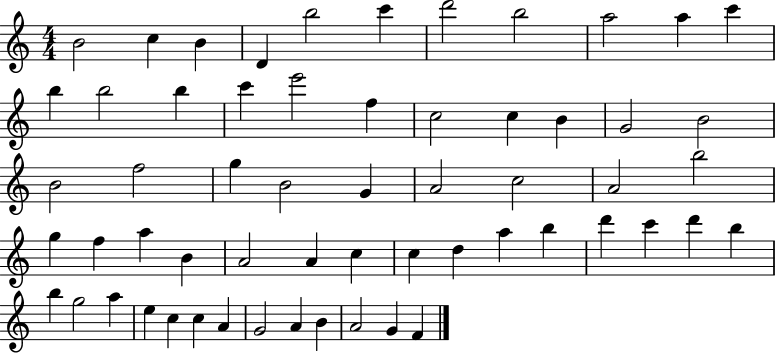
{
  \clef treble
  \numericTimeSignature
  \time 4/4
  \key c \major
  b'2 c''4 b'4 | d'4 b''2 c'''4 | d'''2 b''2 | a''2 a''4 c'''4 | \break b''4 b''2 b''4 | c'''4 e'''2 f''4 | c''2 c''4 b'4 | g'2 b'2 | \break b'2 f''2 | g''4 b'2 g'4 | a'2 c''2 | a'2 b''2 | \break g''4 f''4 a''4 b'4 | a'2 a'4 c''4 | c''4 d''4 a''4 b''4 | d'''4 c'''4 d'''4 b''4 | \break b''4 g''2 a''4 | e''4 c''4 c''4 a'4 | g'2 a'4 b'4 | a'2 g'4 f'4 | \break \bar "|."
}